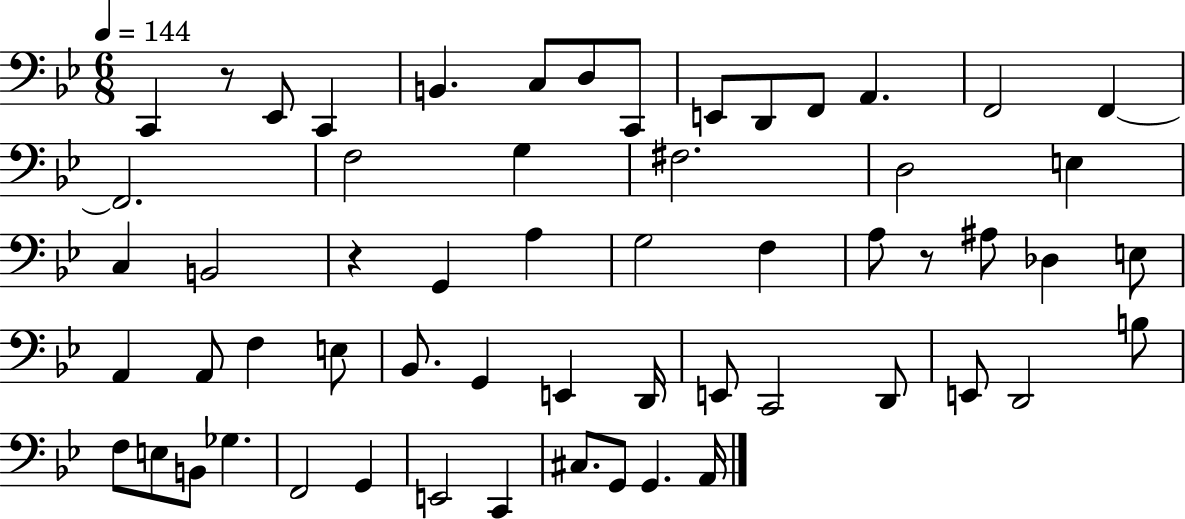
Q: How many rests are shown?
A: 3